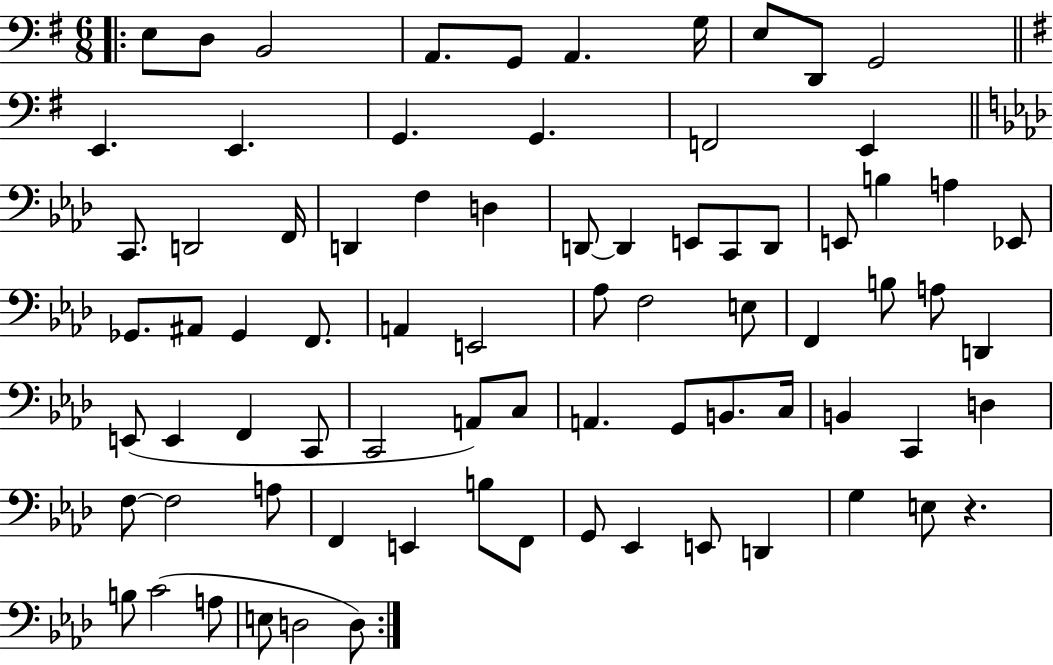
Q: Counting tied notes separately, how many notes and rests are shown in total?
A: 78